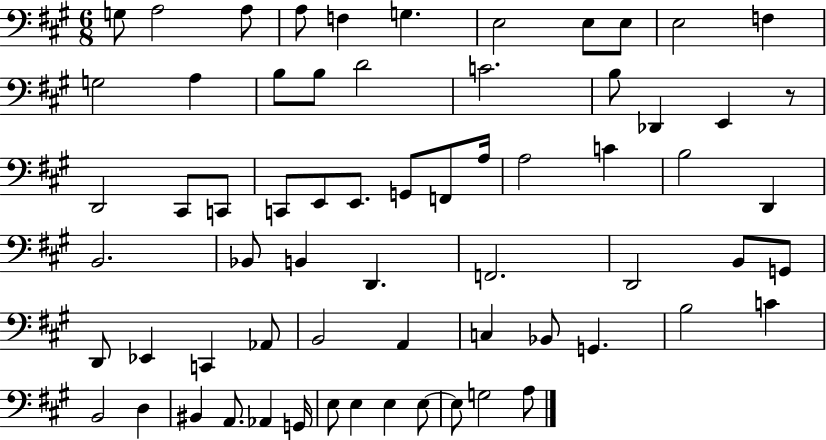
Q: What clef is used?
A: bass